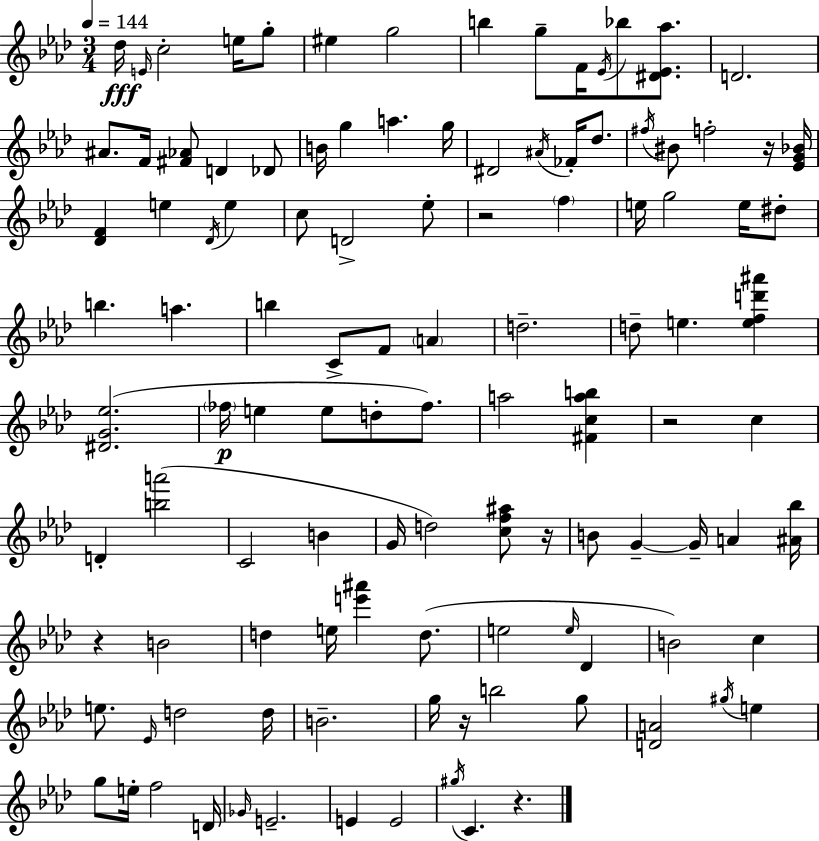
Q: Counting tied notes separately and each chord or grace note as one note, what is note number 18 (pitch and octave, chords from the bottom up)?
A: D4